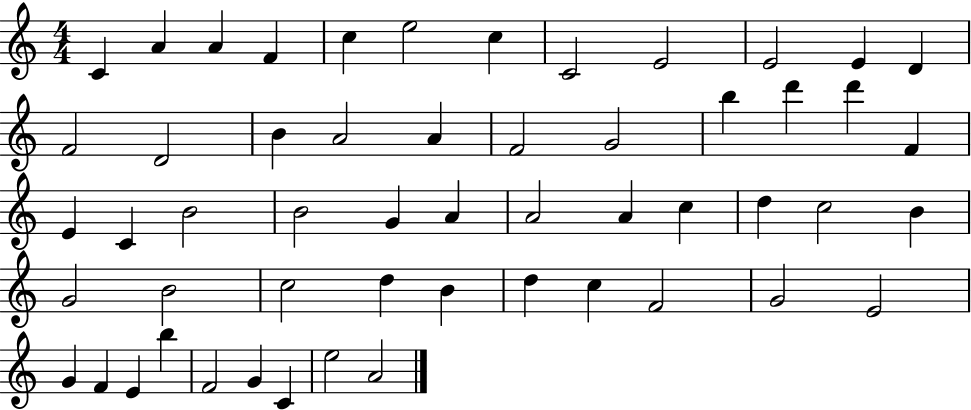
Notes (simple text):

C4/q A4/q A4/q F4/q C5/q E5/h C5/q C4/h E4/h E4/h E4/q D4/q F4/h D4/h B4/q A4/h A4/q F4/h G4/h B5/q D6/q D6/q F4/q E4/q C4/q B4/h B4/h G4/q A4/q A4/h A4/q C5/q D5/q C5/h B4/q G4/h B4/h C5/h D5/q B4/q D5/q C5/q F4/h G4/h E4/h G4/q F4/q E4/q B5/q F4/h G4/q C4/q E5/h A4/h